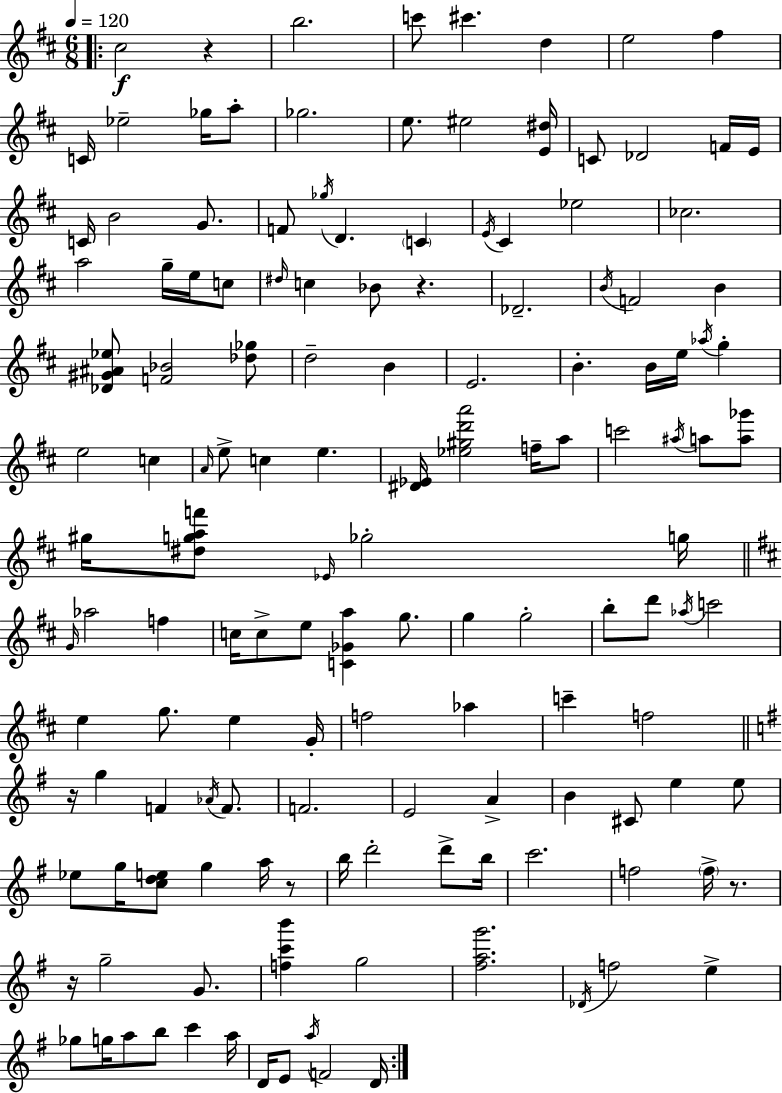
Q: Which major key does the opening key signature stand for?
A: D major